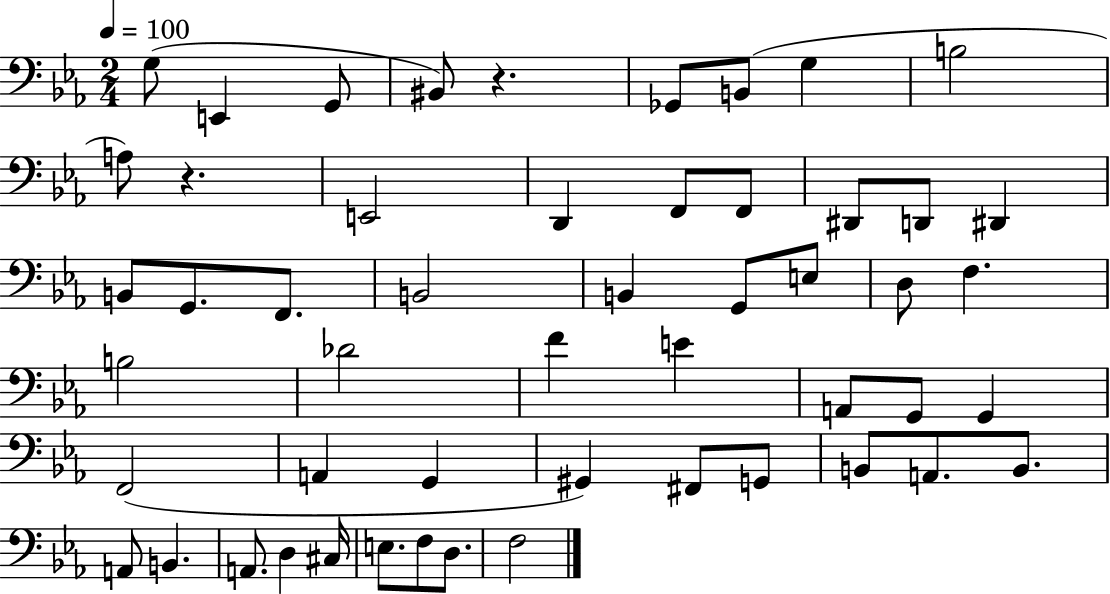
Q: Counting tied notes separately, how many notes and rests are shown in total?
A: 52